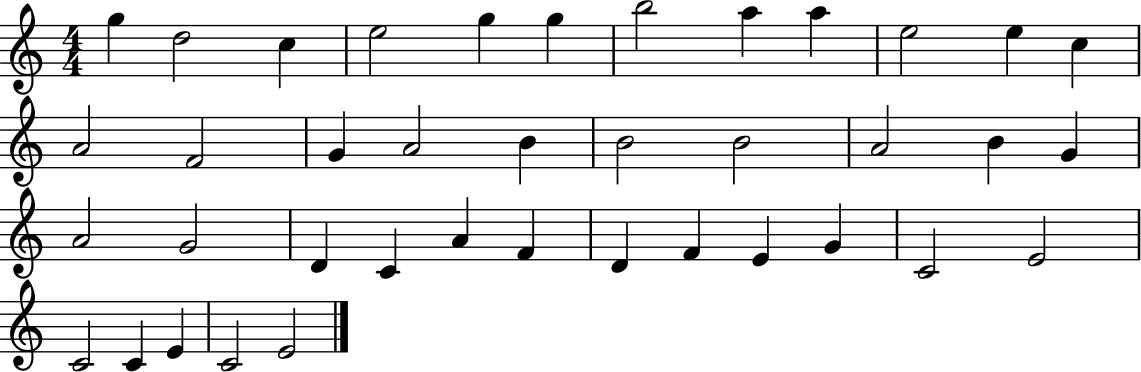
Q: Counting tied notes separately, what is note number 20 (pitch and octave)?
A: A4